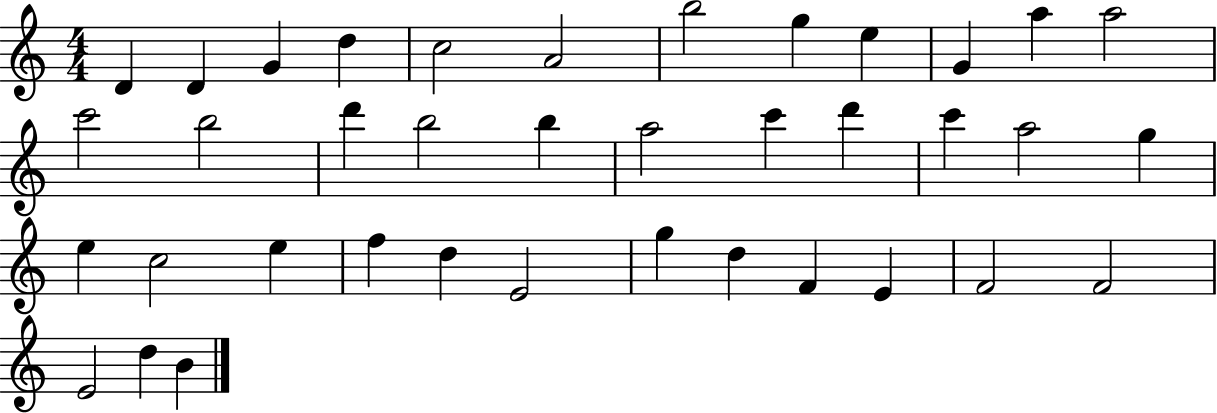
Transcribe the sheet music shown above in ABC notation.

X:1
T:
M:4/4
L:1/8
K:C
D2 D2 G2 d2 | c4 A4 | b4 g2 e2 | G2 a2 a4 |
c'4 b4 | d'2 b4 b2 | a4 c'2 d'2 | c'2 a4 g2 |
e2 c4 e2 | f2 d2 E4 | g2 d2 F2 E2 | F4 F4 |
E4 d2 B2 |]